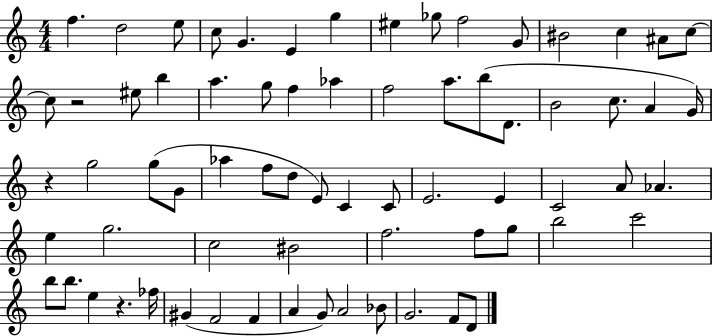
{
  \clef treble
  \numericTimeSignature
  \time 4/4
  \key c \major
  f''4. d''2 e''8 | c''8 g'4. e'4 g''4 | eis''4 ges''8 f''2 g'8 | bis'2 c''4 ais'8 c''8~ | \break c''8 r2 eis''8 b''4 | a''4. g''8 f''4 aes''4 | f''2 a''8. b''8( d'8. | b'2 c''8. a'4 g'16) | \break r4 g''2 g''8( g'8 | aes''4 f''8 d''8 e'8) c'4 c'8 | e'2. e'4 | c'2 a'8 aes'4. | \break e''4 g''2. | c''2 bis'2 | f''2. f''8 g''8 | b''2 c'''2 | \break b''8 b''8. e''4 r4. fes''16 | gis'4( f'2 f'4 | a'4 g'8) a'2 bes'8 | g'2. f'8 d'8 | \break \bar "|."
}